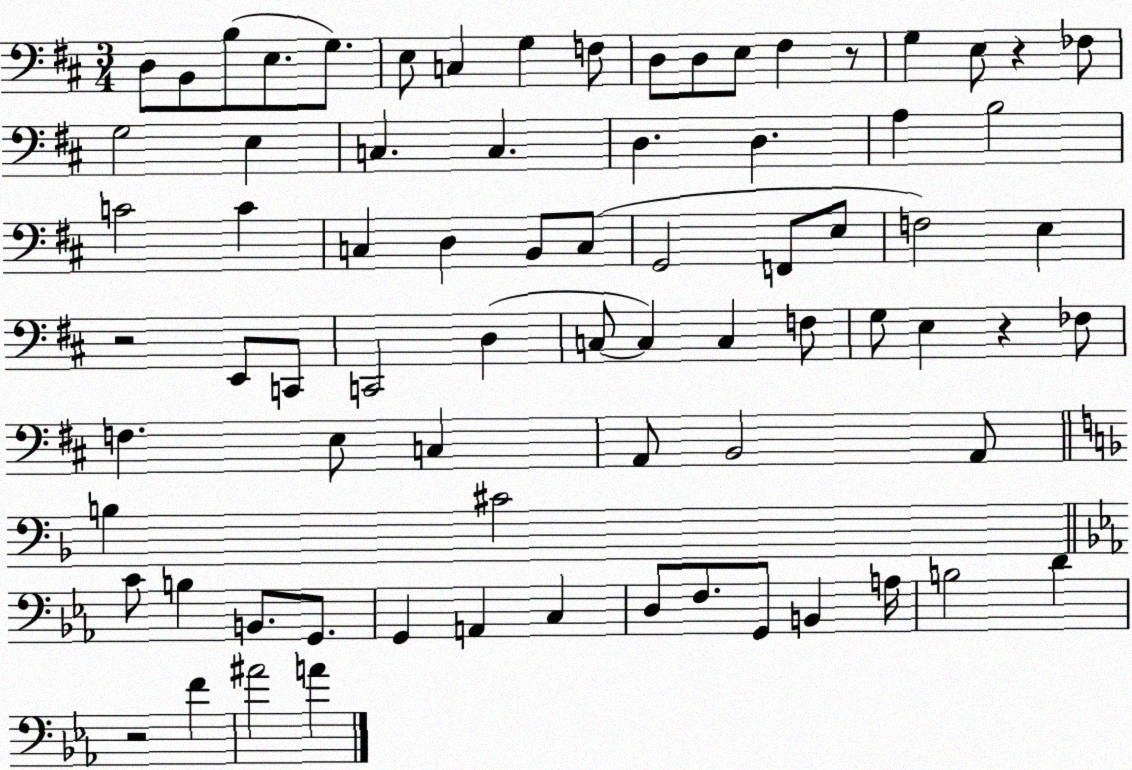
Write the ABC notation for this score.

X:1
T:
M:3/4
L:1/8
K:D clef=bass
D, B,, (B, E,3/2 G,3/2) | E, =C,2 G,2 =F, | D, D, E, F,2 z | G,2 E, z2 _F, |
G,4 E,2 | =C,3 =C,3 | D,3 D,3 | A,2 B,4 |
=C4 =C2 | =C,2 D,2 B,, (=C, | G,,4 =F,, E, | =F,4) E,2 |
z4 E,, =C,, | =C,,4 (D,2 | =C,- =C,2) =C,2 =F, | G, E,2 z2 _F, |
=F,3 E, =C,2 | A,, B,,4 A,, ||
K:F clef=bass
=B,2 ^C4 ||
K:Cm clef=bass
C =B,2 =B,,3/2 G,,3/2 | G,,2 =A,,2 C,2 | D, F,3/2 G,, =B,,2 =A,/2 | =B,4 D2 |
z4 F2 | ^A4 =A2 |]